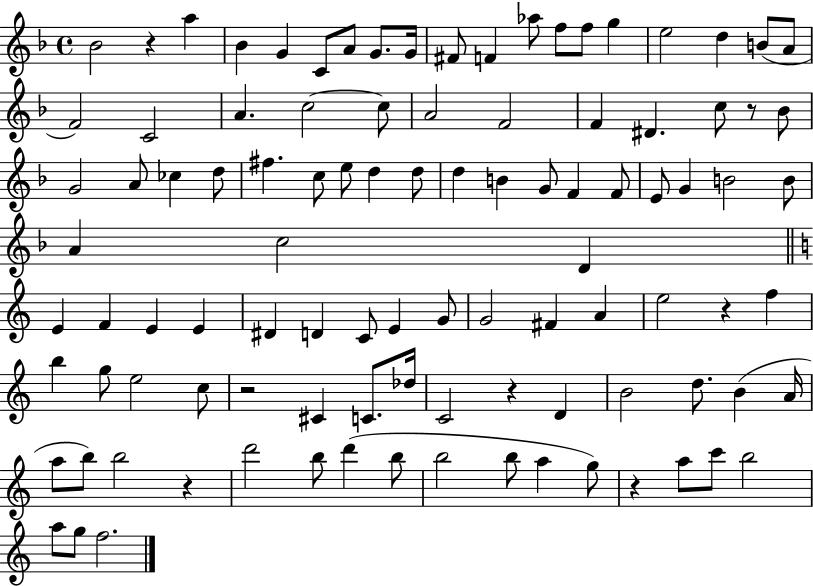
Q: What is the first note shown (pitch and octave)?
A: Bb4